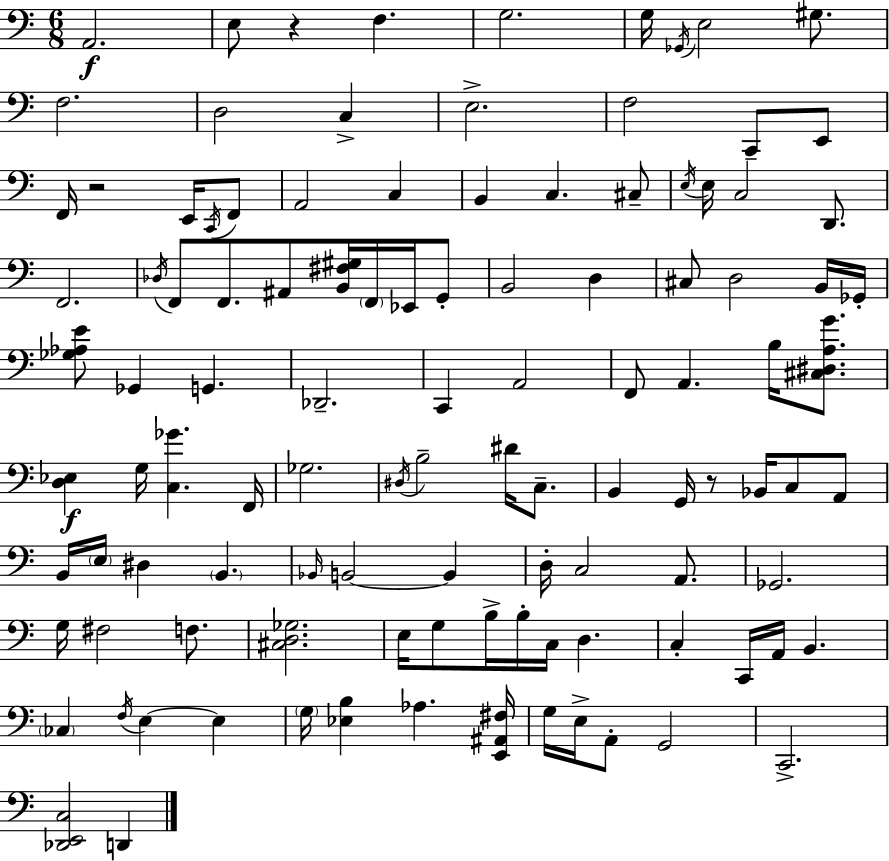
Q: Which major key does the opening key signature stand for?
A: C major